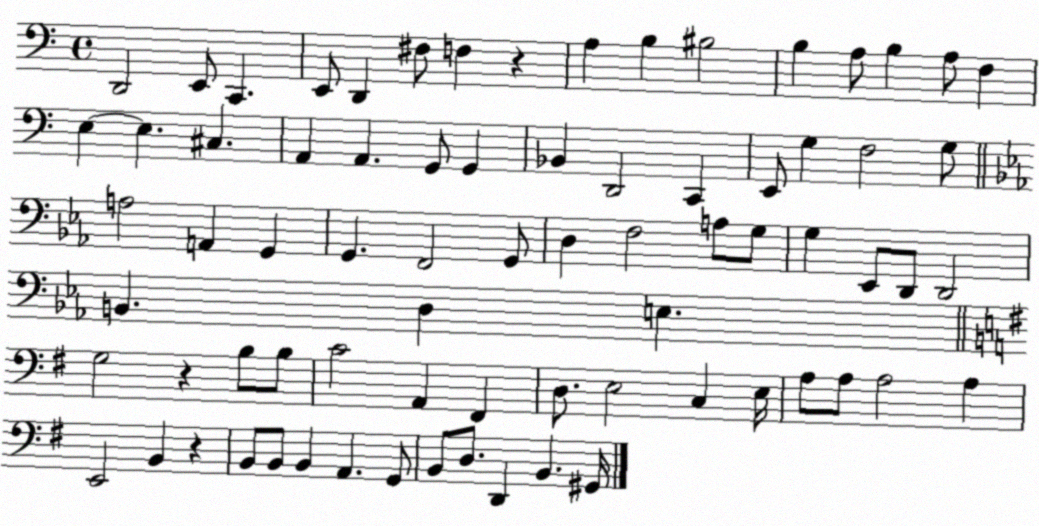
X:1
T:
M:C
L:1/8
K:C clef=bass
D,,4 E,, C,,3 | E,, D,,2 ^F, =F,2 z2 | A,2 B,2 ^B,4 | B,2 A, B,2 A, F,2 |
E,2- E,3 ^C,3 | A,,2 A,,3 G,, G,,2 | _B,,2 D,,4 C,,2 | E,, G,2 F,4 G, ||
K:Eb clef=bass
=A,4 =A,,2 G,,2 | G,,3 F,,4 G,, | D,2 F,4 =A, G, | G,2 E,, D,, D,,4 |
=B,,3 D,2 =E,3 ||
K:G clef=bass
G,4 z2 B, B, | C4 A,,2 F,,2 | D,3/2 E,4 C,2 E,/2 | A, A, A,4 A,2 |
E,,4 B,,2 z2 | B,, B,, B,,2 A,,3 G,, | B,, D,3/2 D,,2 B,,3 ^G,,/2 |]